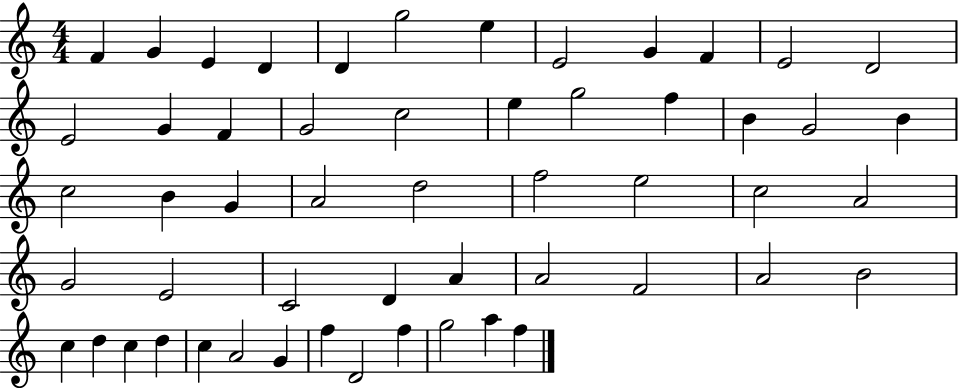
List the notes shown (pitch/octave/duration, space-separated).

F4/q G4/q E4/q D4/q D4/q G5/h E5/q E4/h G4/q F4/q E4/h D4/h E4/h G4/q F4/q G4/h C5/h E5/q G5/h F5/q B4/q G4/h B4/q C5/h B4/q G4/q A4/h D5/h F5/h E5/h C5/h A4/h G4/h E4/h C4/h D4/q A4/q A4/h F4/h A4/h B4/h C5/q D5/q C5/q D5/q C5/q A4/h G4/q F5/q D4/h F5/q G5/h A5/q F5/q